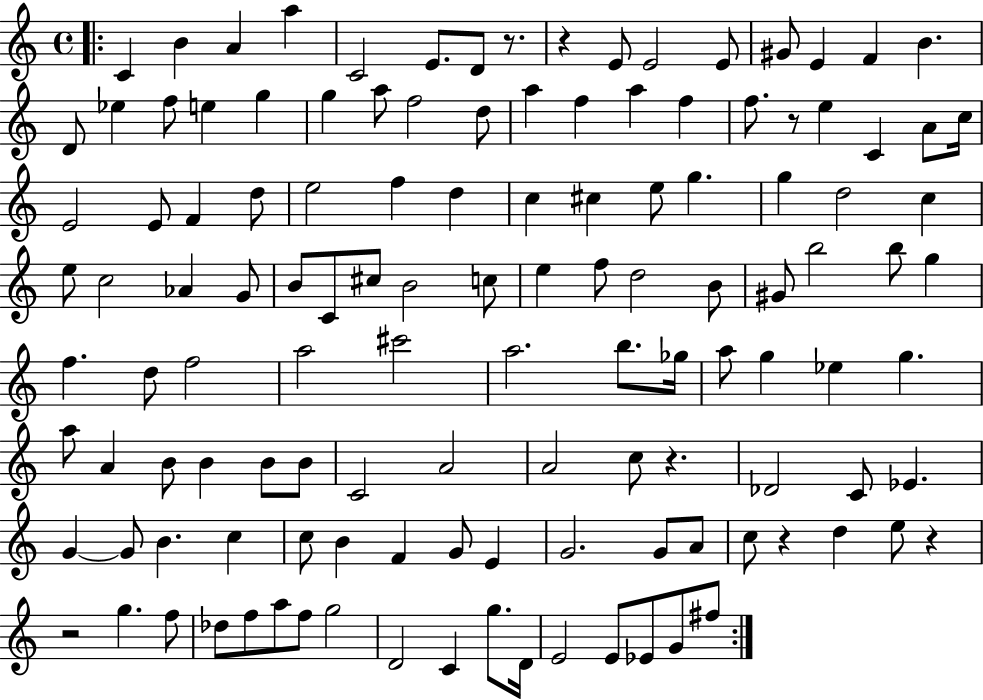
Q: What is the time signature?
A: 4/4